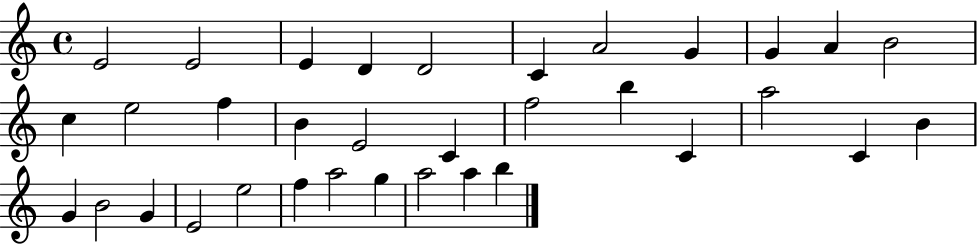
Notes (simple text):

E4/h E4/h E4/q D4/q D4/h C4/q A4/h G4/q G4/q A4/q B4/h C5/q E5/h F5/q B4/q E4/h C4/q F5/h B5/q C4/q A5/h C4/q B4/q G4/q B4/h G4/q E4/h E5/h F5/q A5/h G5/q A5/h A5/q B5/q